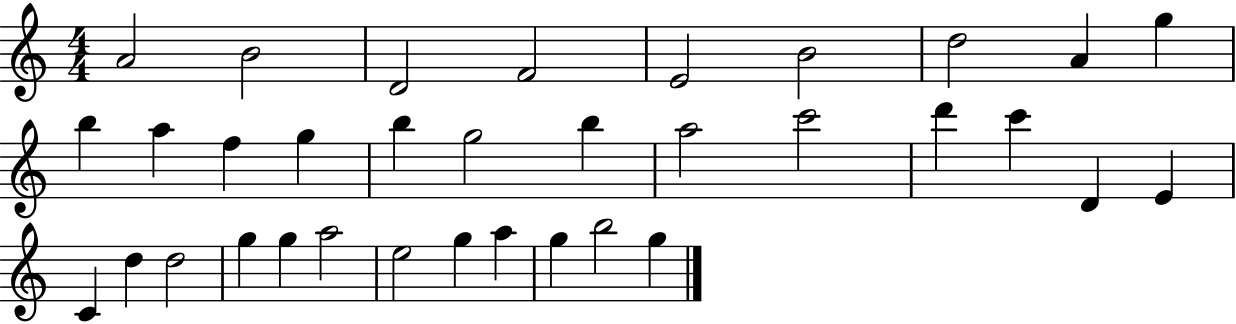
A4/h B4/h D4/h F4/h E4/h B4/h D5/h A4/q G5/q B5/q A5/q F5/q G5/q B5/q G5/h B5/q A5/h C6/h D6/q C6/q D4/q E4/q C4/q D5/q D5/h G5/q G5/q A5/h E5/h G5/q A5/q G5/q B5/h G5/q